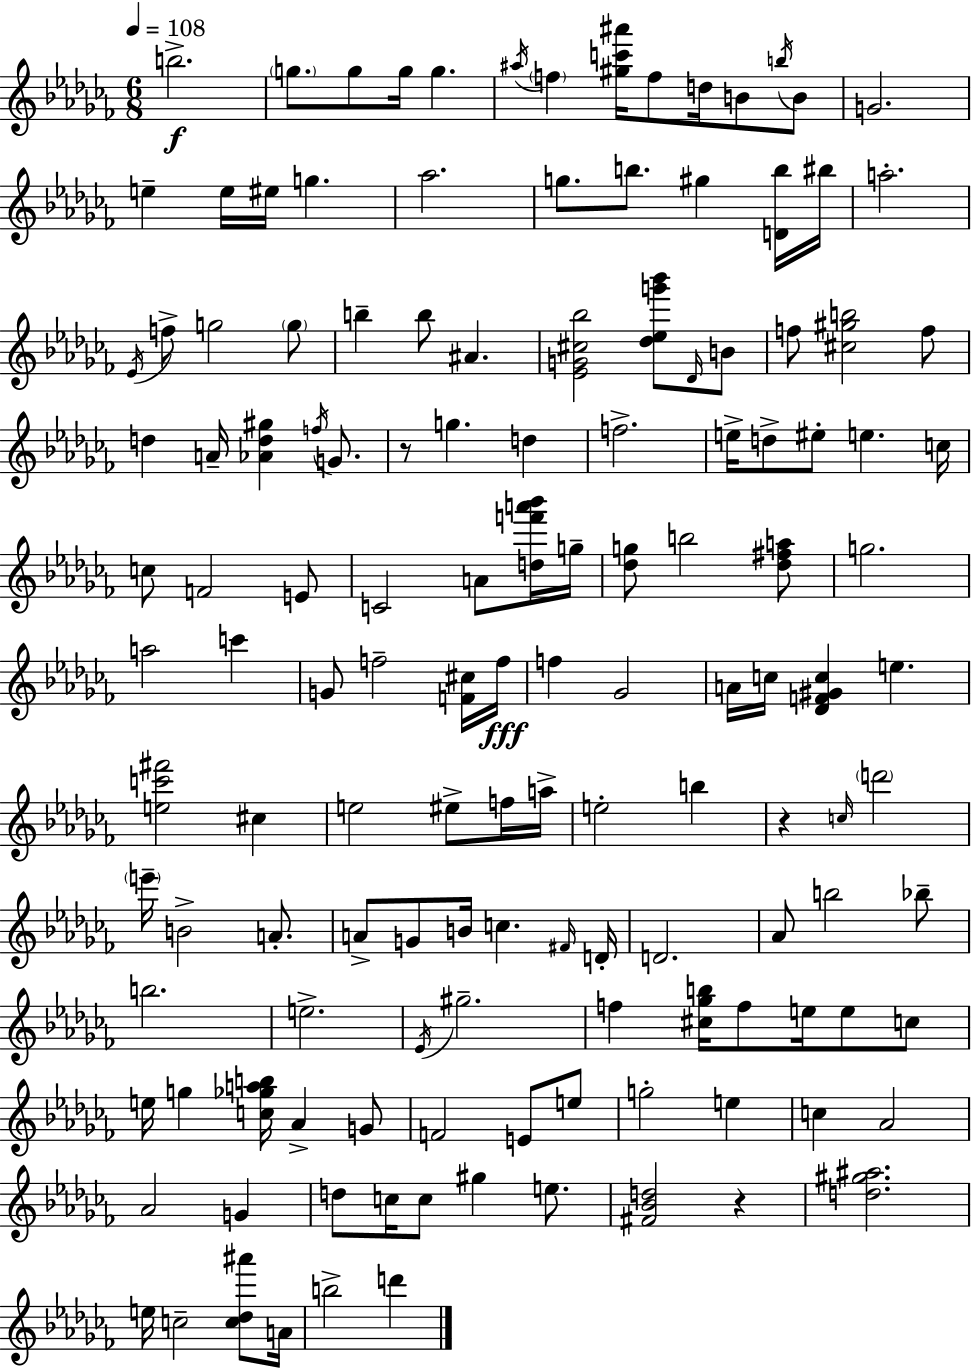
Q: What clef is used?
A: treble